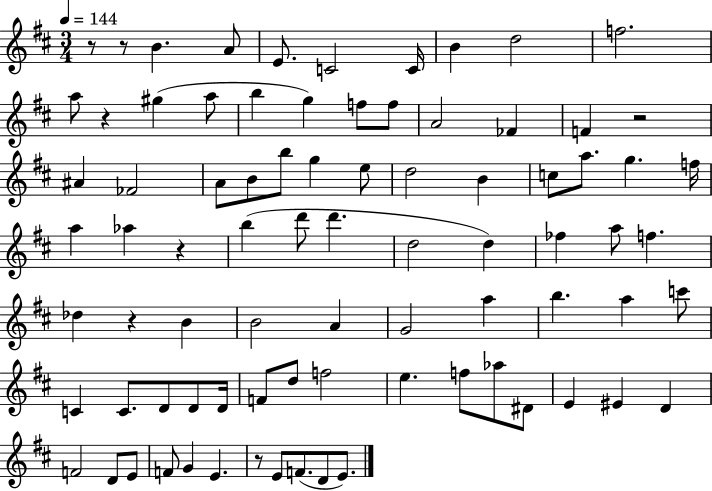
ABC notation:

X:1
T:
M:3/4
L:1/8
Q:1/4=144
K:D
z z B3 A | E3/2 =C4 =C/2 | B2 d4 | =f6 |
a z2 (^g2 a | b2 g2) =f =f | A4 _F2 | =F2 z4 |
^A2 _F4 | A B b g2 e | d4 B2 | =c a3/2 g3 =f/2 |
a2 _a2 z2 | (b2 d' d'3 | d4 d2) | _f2 a =f3 |
_d2 z2 B2 | B4 A2 | G4 a2 | b3 a2 =c' |
=C2 =C3/2 D D D/2 | =F d =f4 | e3 =f _a ^D | E2 ^E2 D2 |
=F4 D E | =F G2 E3 | z E (=F3/2 D E3/2) |]